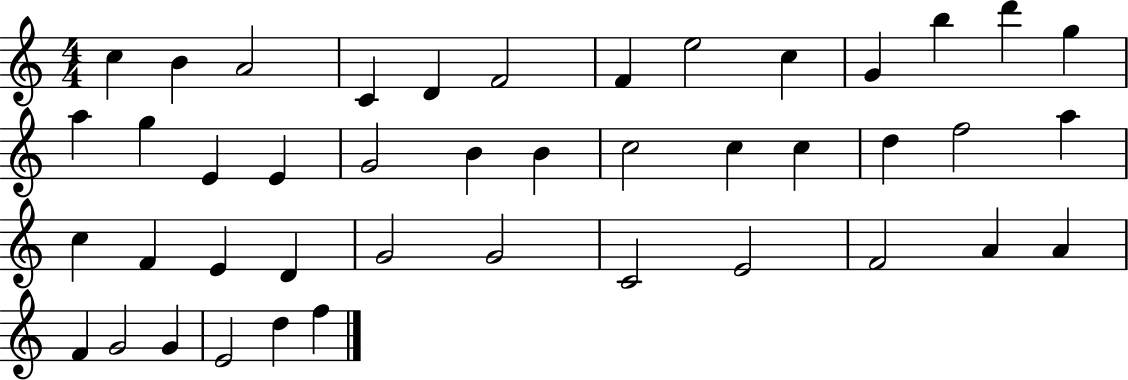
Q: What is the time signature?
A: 4/4